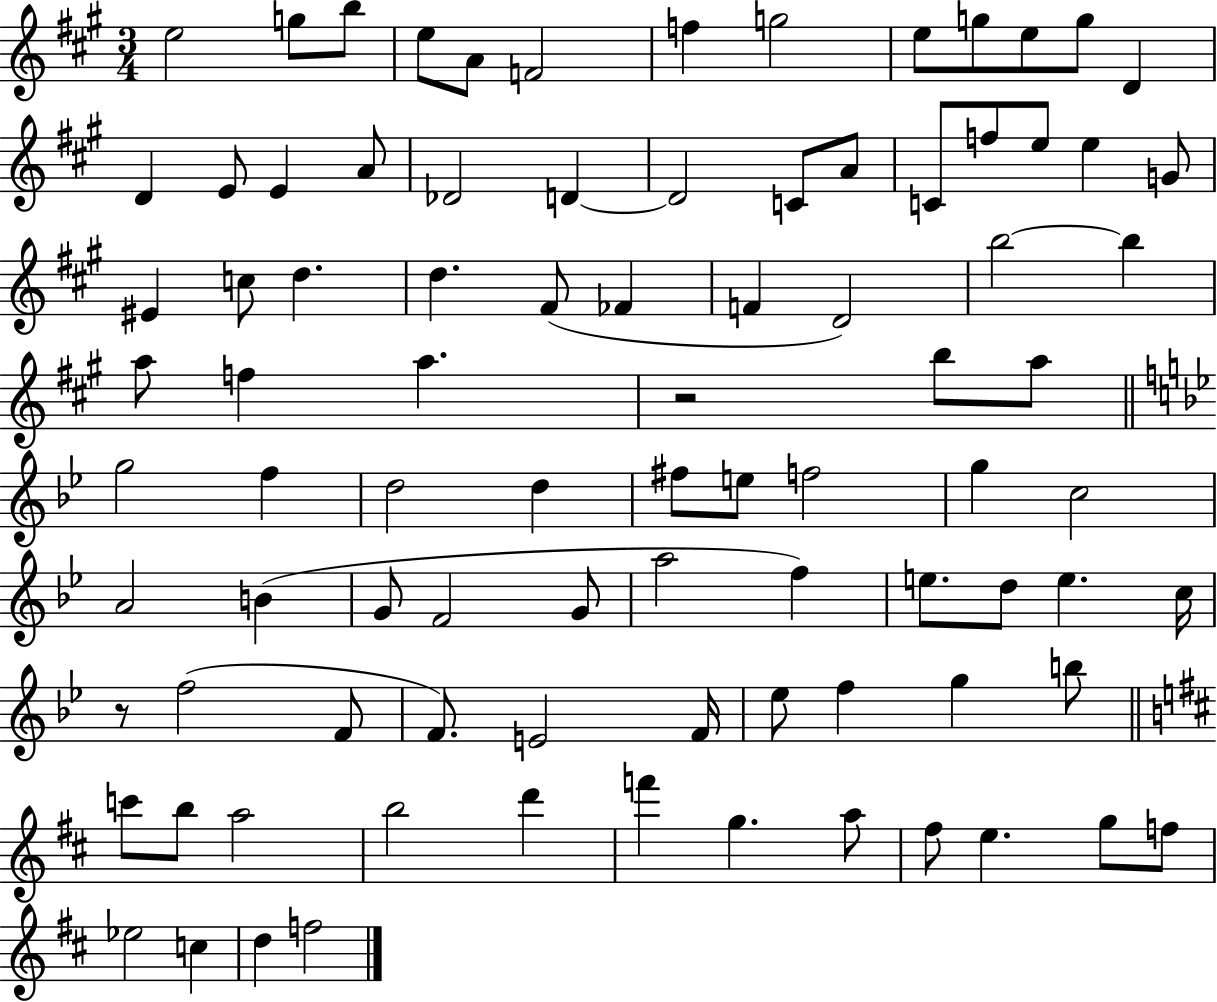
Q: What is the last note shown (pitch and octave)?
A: F5